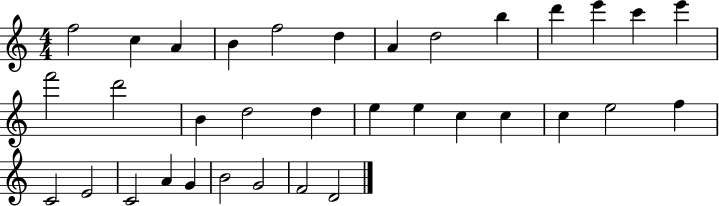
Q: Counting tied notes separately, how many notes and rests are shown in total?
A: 34